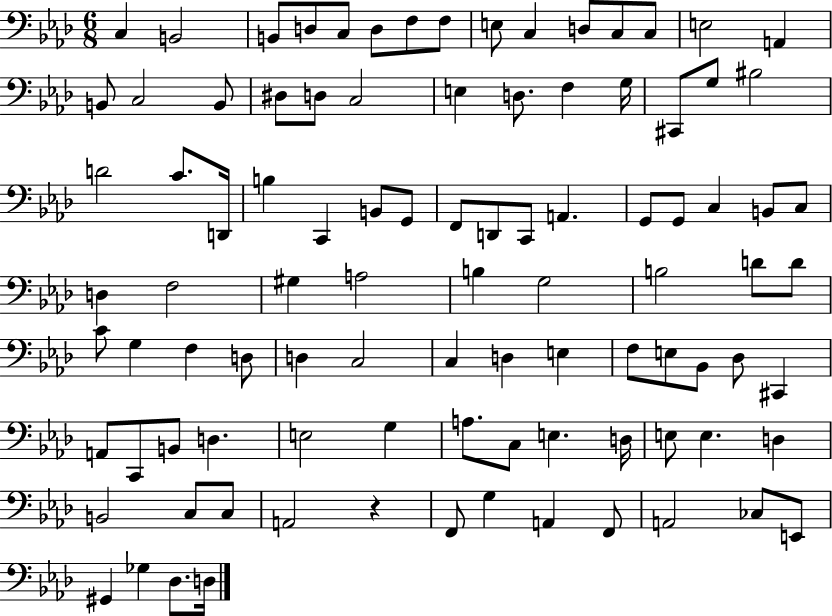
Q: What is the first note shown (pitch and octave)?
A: C3